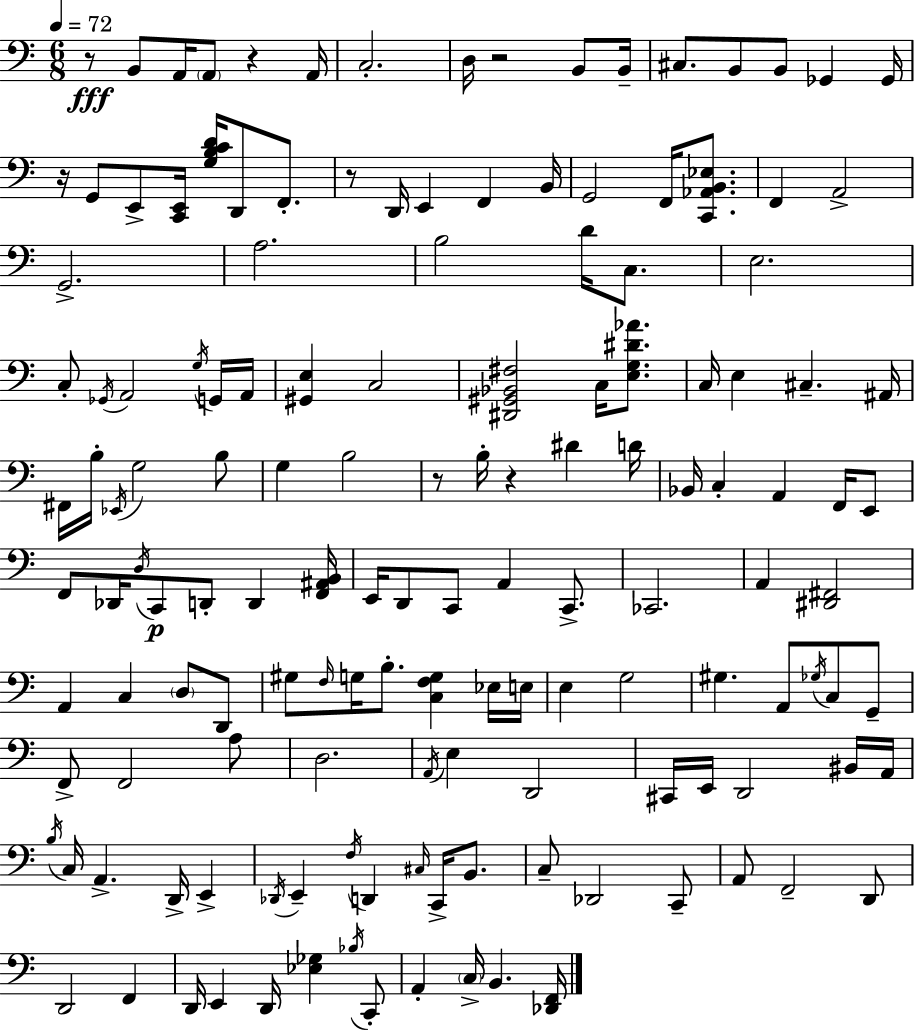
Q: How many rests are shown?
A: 7